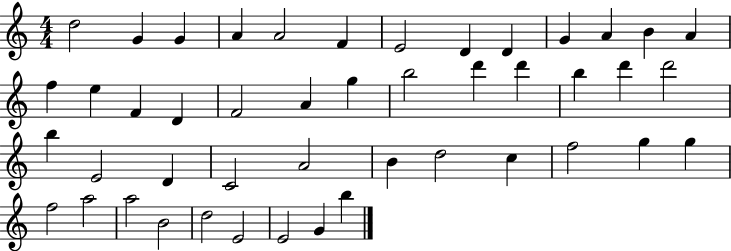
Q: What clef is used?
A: treble